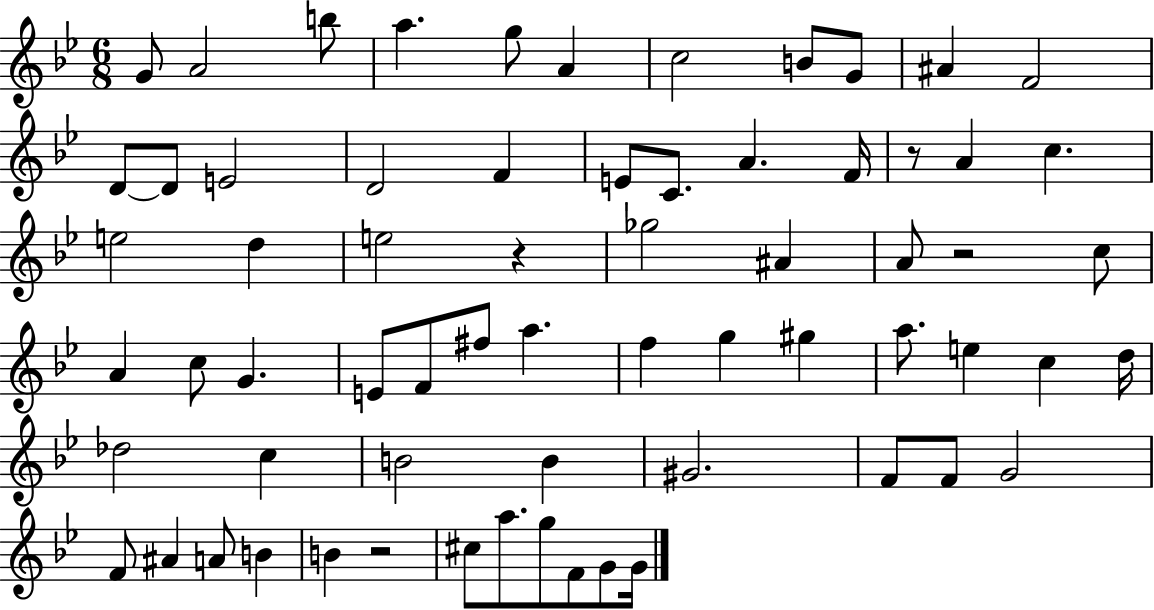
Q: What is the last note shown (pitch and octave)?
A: G4